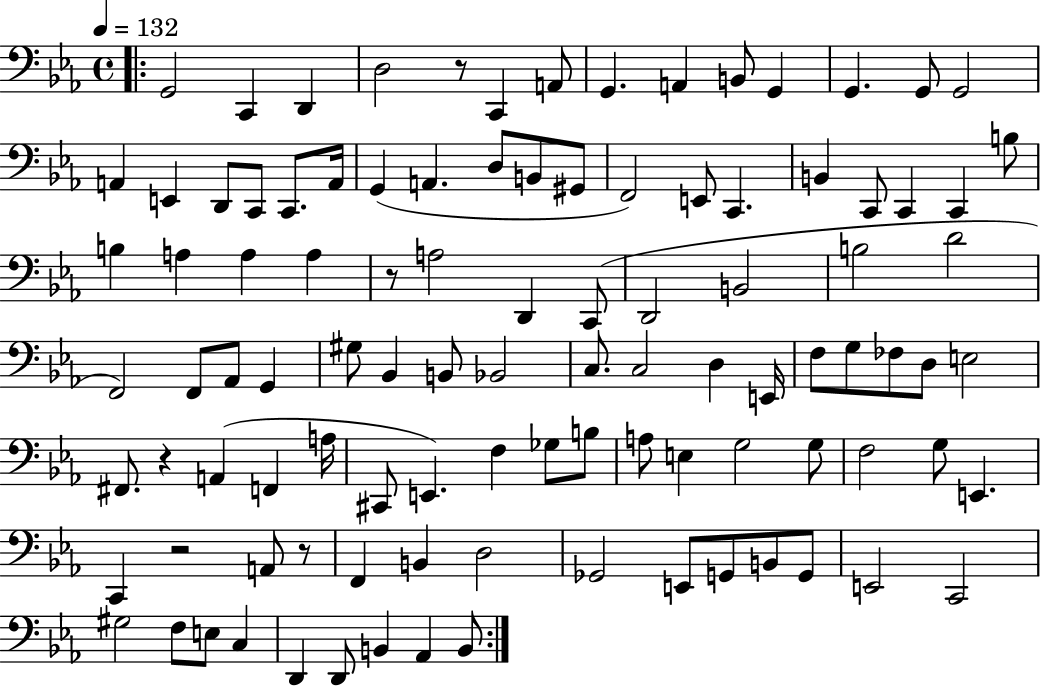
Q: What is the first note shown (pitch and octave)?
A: G2